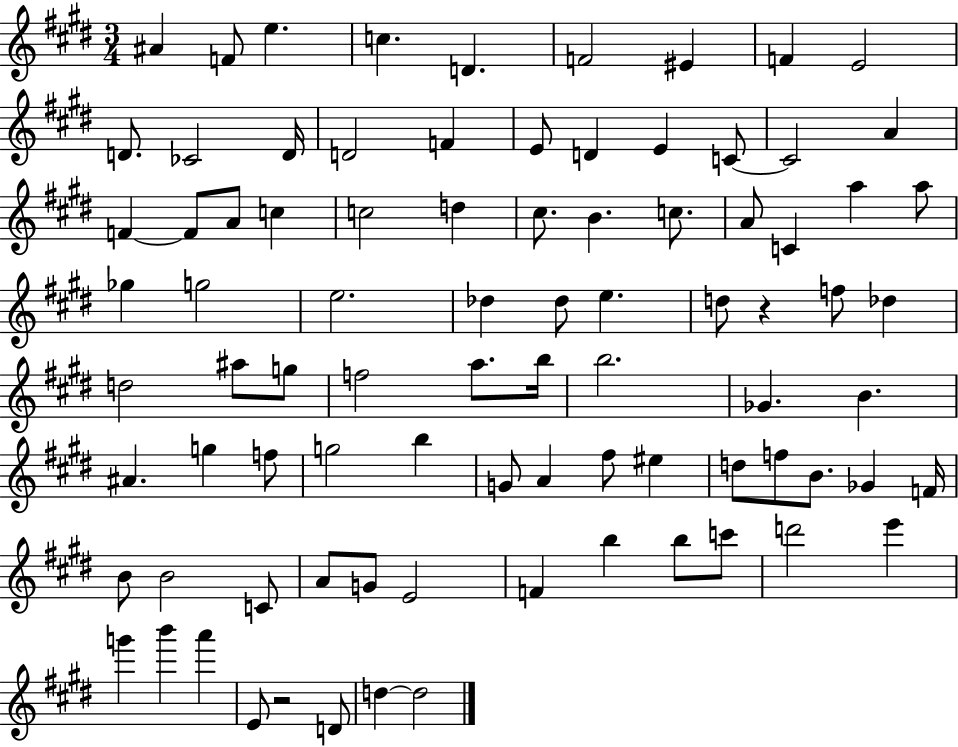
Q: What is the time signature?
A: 3/4